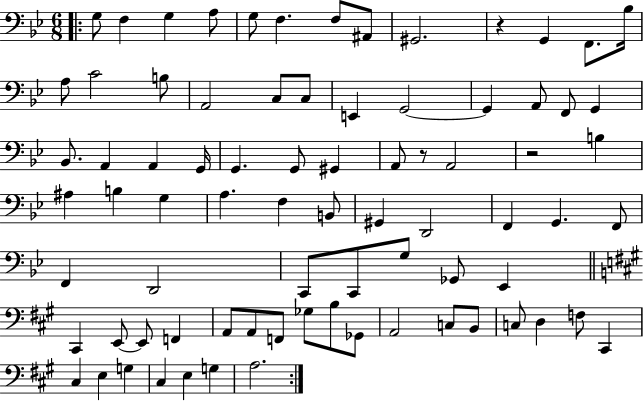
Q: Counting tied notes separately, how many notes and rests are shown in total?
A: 79